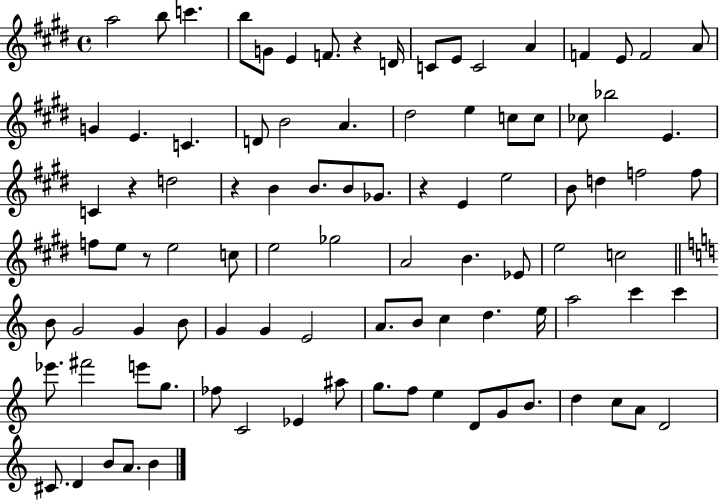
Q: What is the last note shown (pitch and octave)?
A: B4